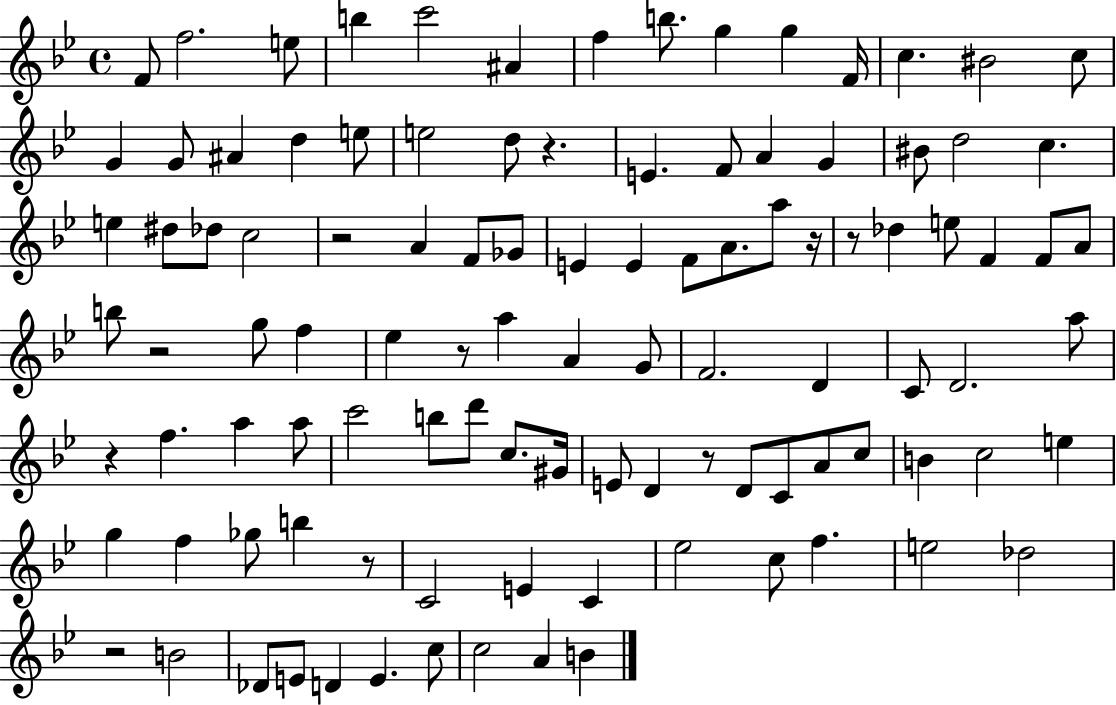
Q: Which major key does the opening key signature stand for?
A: Bb major